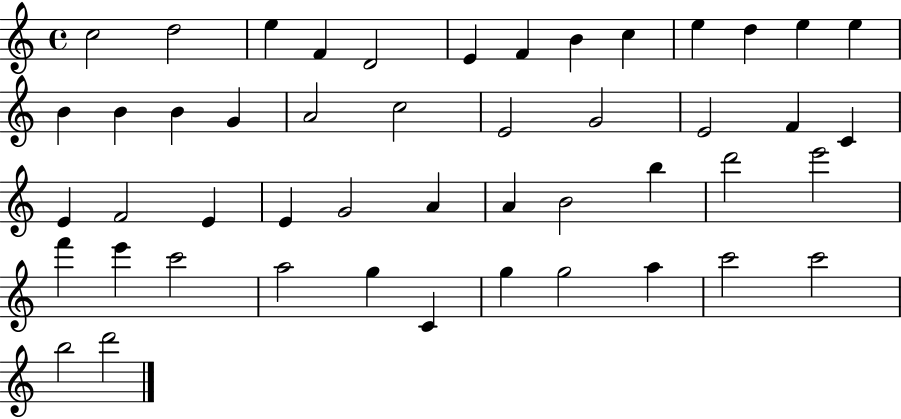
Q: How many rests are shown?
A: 0